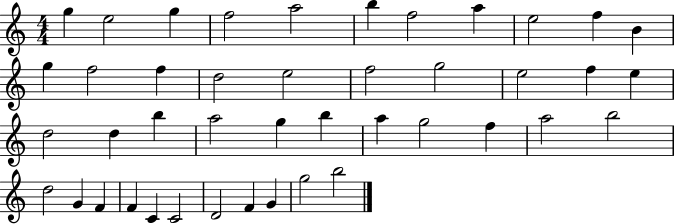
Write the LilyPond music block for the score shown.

{
  \clef treble
  \numericTimeSignature
  \time 4/4
  \key c \major
  g''4 e''2 g''4 | f''2 a''2 | b''4 f''2 a''4 | e''2 f''4 b'4 | \break g''4 f''2 f''4 | d''2 e''2 | f''2 g''2 | e''2 f''4 e''4 | \break d''2 d''4 b''4 | a''2 g''4 b''4 | a''4 g''2 f''4 | a''2 b''2 | \break d''2 g'4 f'4 | f'4 c'4 c'2 | d'2 f'4 g'4 | g''2 b''2 | \break \bar "|."
}